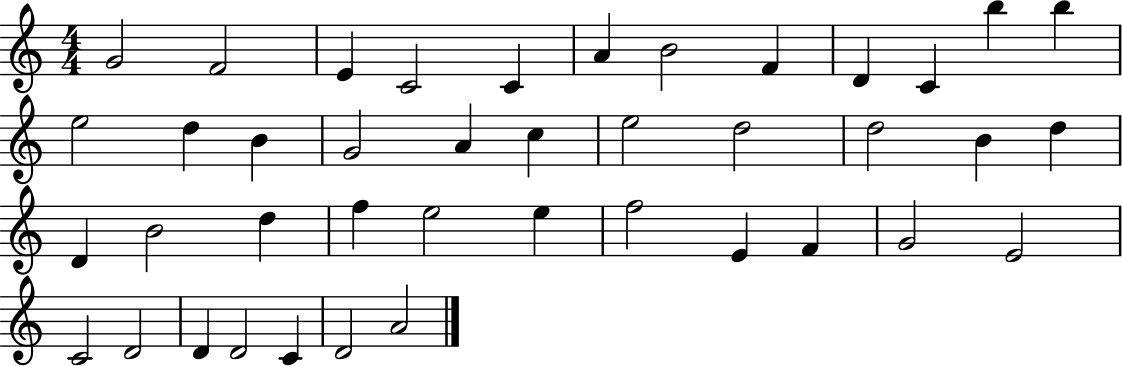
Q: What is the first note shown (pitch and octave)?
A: G4